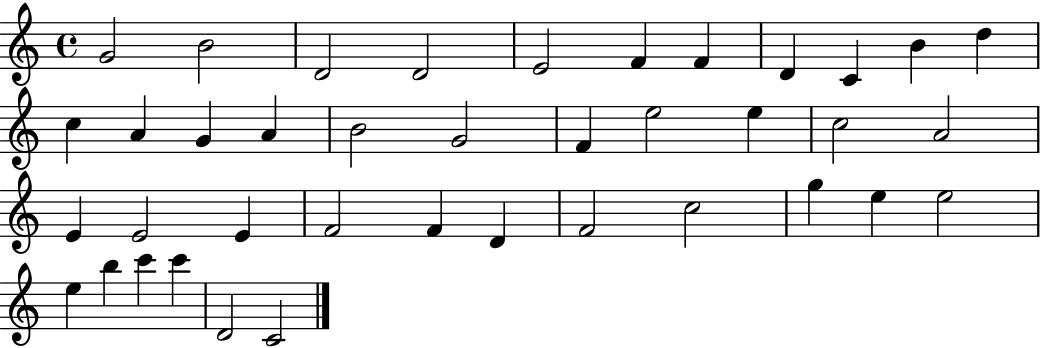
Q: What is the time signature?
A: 4/4